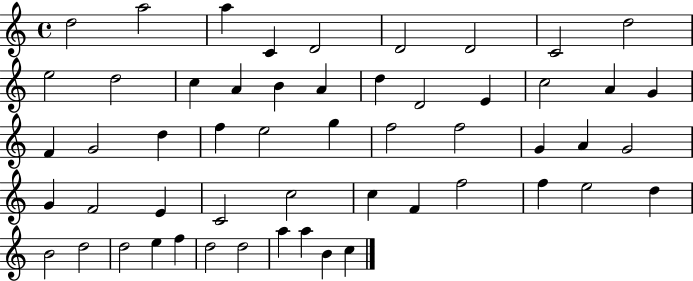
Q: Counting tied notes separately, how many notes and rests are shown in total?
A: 54